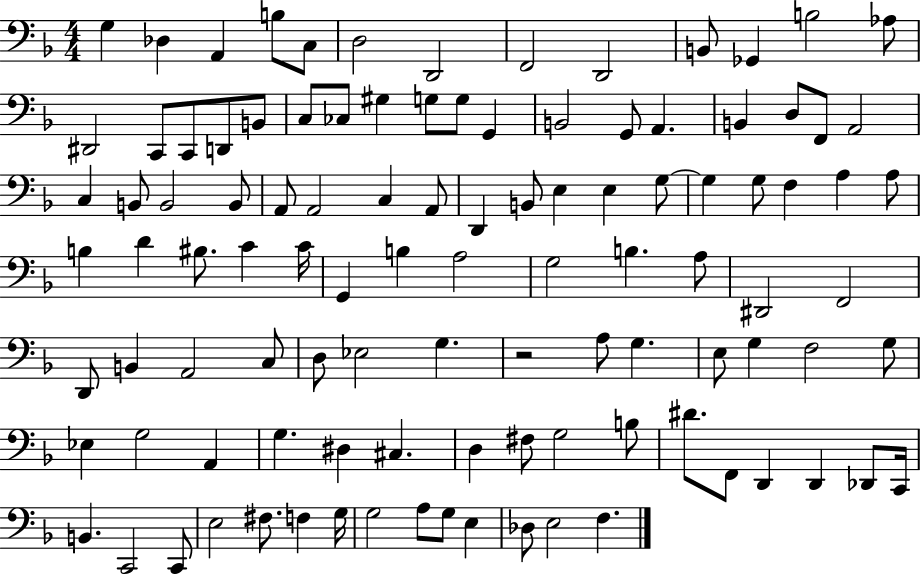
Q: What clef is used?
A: bass